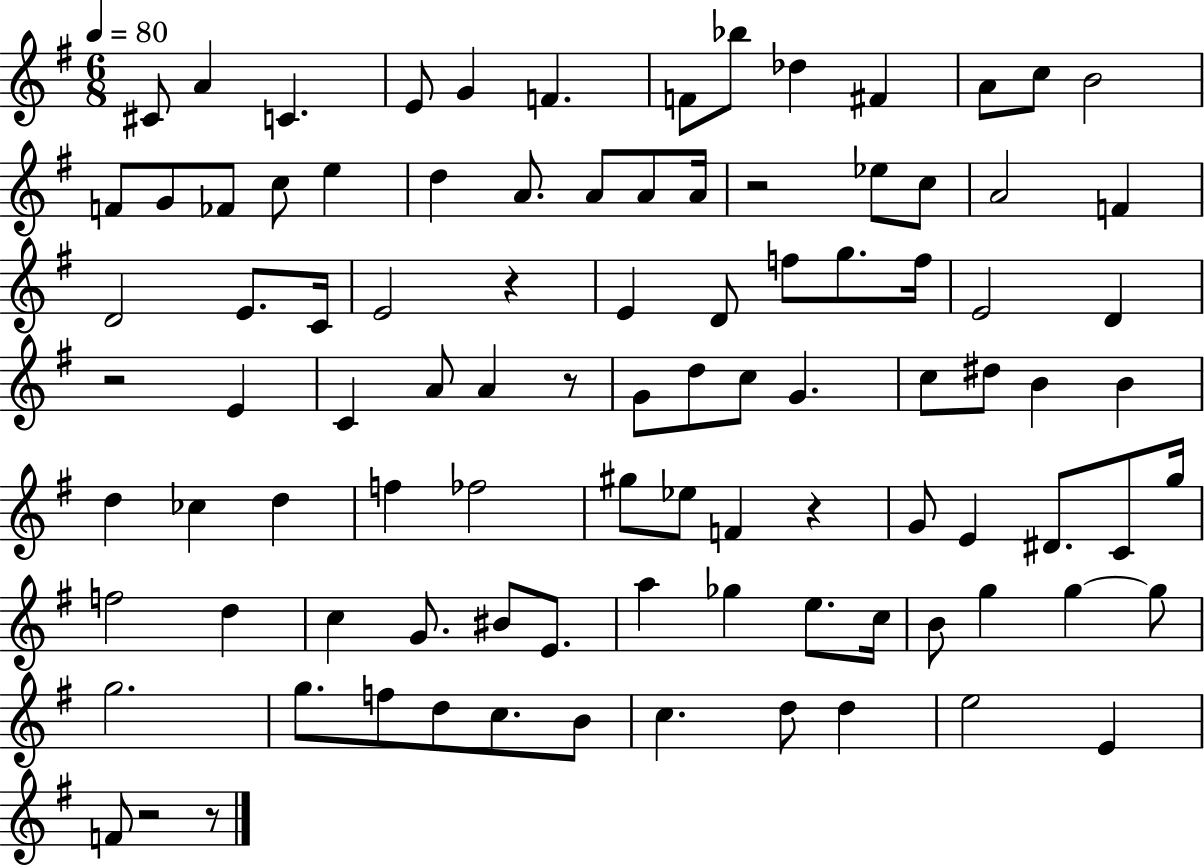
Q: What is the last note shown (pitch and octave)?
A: F4